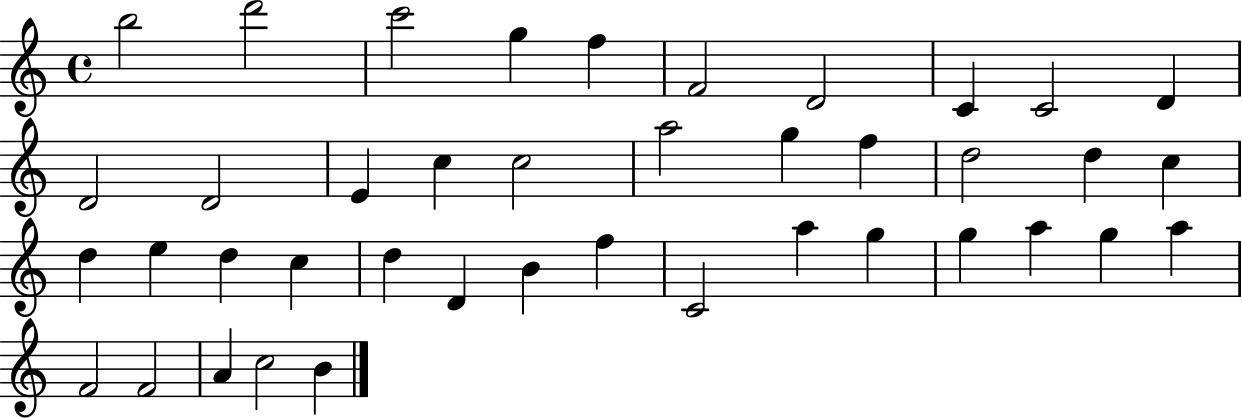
{
  \clef treble
  \time 4/4
  \defaultTimeSignature
  \key c \major
  b''2 d'''2 | c'''2 g''4 f''4 | f'2 d'2 | c'4 c'2 d'4 | \break d'2 d'2 | e'4 c''4 c''2 | a''2 g''4 f''4 | d''2 d''4 c''4 | \break d''4 e''4 d''4 c''4 | d''4 d'4 b'4 f''4 | c'2 a''4 g''4 | g''4 a''4 g''4 a''4 | \break f'2 f'2 | a'4 c''2 b'4 | \bar "|."
}